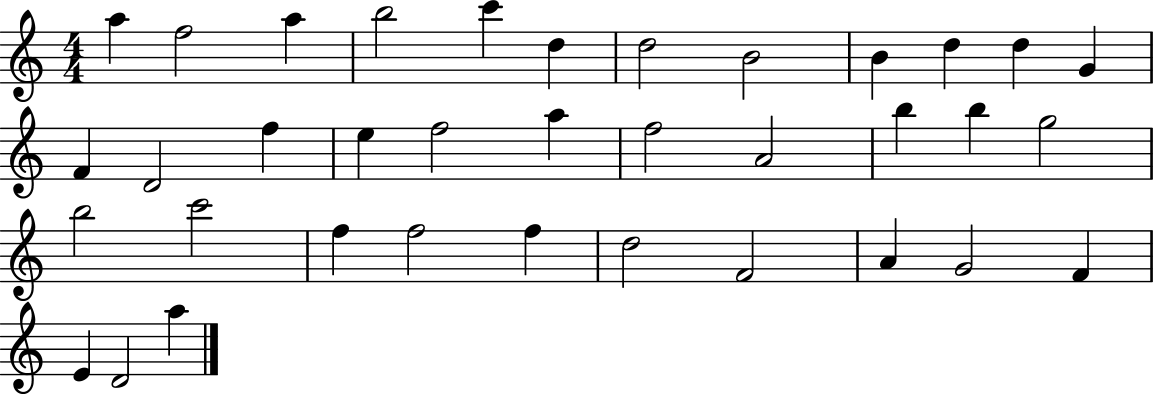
{
  \clef treble
  \numericTimeSignature
  \time 4/4
  \key c \major
  a''4 f''2 a''4 | b''2 c'''4 d''4 | d''2 b'2 | b'4 d''4 d''4 g'4 | \break f'4 d'2 f''4 | e''4 f''2 a''4 | f''2 a'2 | b''4 b''4 g''2 | \break b''2 c'''2 | f''4 f''2 f''4 | d''2 f'2 | a'4 g'2 f'4 | \break e'4 d'2 a''4 | \bar "|."
}